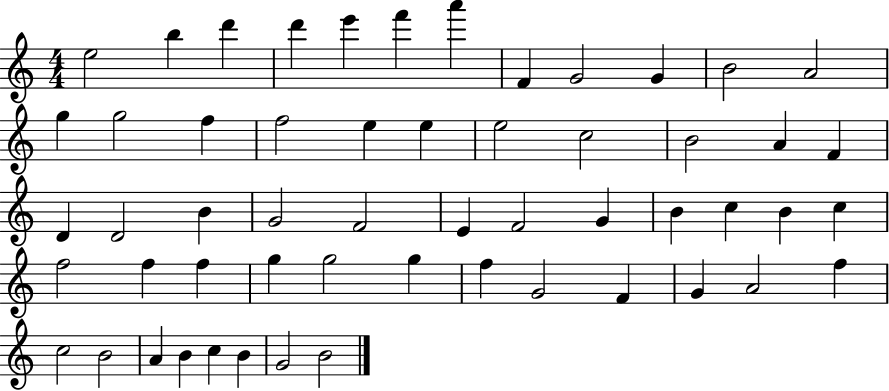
{
  \clef treble
  \numericTimeSignature
  \time 4/4
  \key c \major
  e''2 b''4 d'''4 | d'''4 e'''4 f'''4 a'''4 | f'4 g'2 g'4 | b'2 a'2 | \break g''4 g''2 f''4 | f''2 e''4 e''4 | e''2 c''2 | b'2 a'4 f'4 | \break d'4 d'2 b'4 | g'2 f'2 | e'4 f'2 g'4 | b'4 c''4 b'4 c''4 | \break f''2 f''4 f''4 | g''4 g''2 g''4 | f''4 g'2 f'4 | g'4 a'2 f''4 | \break c''2 b'2 | a'4 b'4 c''4 b'4 | g'2 b'2 | \bar "|."
}